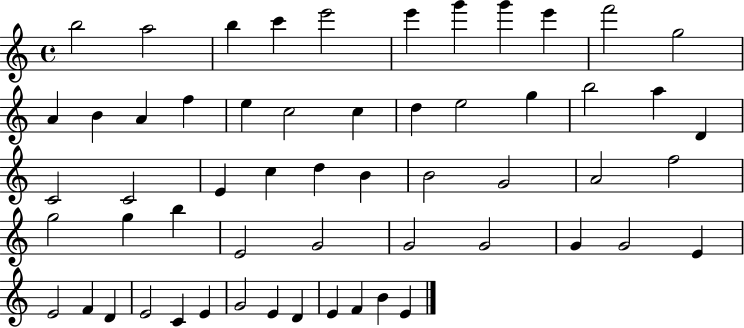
B5/h A5/h B5/q C6/q E6/h E6/q G6/q G6/q E6/q F6/h G5/h A4/q B4/q A4/q F5/q E5/q C5/h C5/q D5/q E5/h G5/q B5/h A5/q D4/q C4/h C4/h E4/q C5/q D5/q B4/q B4/h G4/h A4/h F5/h G5/h G5/q B5/q E4/h G4/h G4/h G4/h G4/q G4/h E4/q E4/h F4/q D4/q E4/h C4/q E4/q G4/h E4/q D4/q E4/q F4/q B4/q E4/q